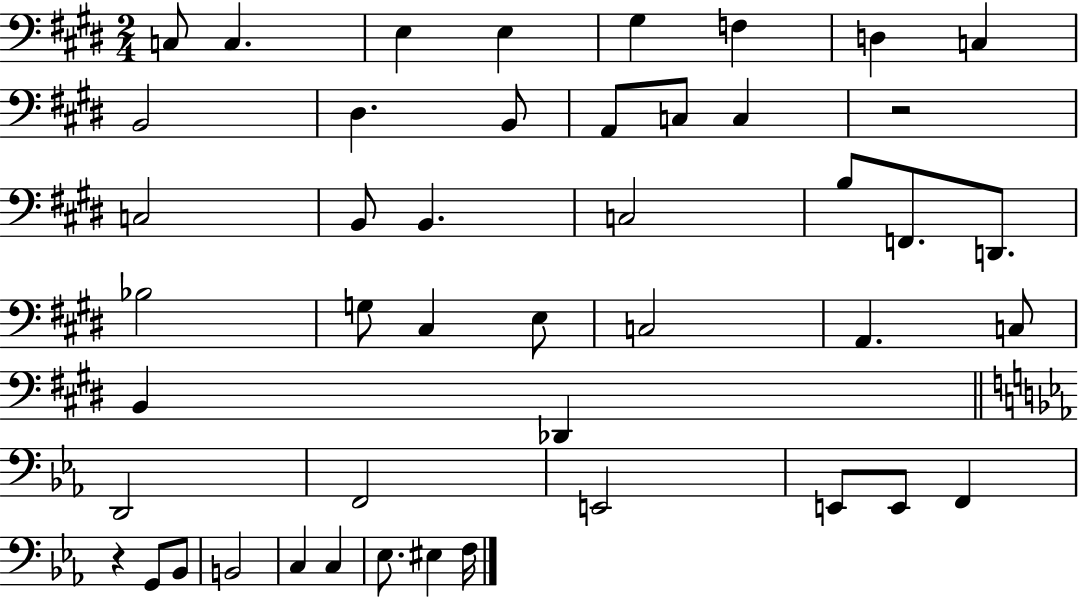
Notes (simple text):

C3/e C3/q. E3/q E3/q G#3/q F3/q D3/q C3/q B2/h D#3/q. B2/e A2/e C3/e C3/q R/h C3/h B2/e B2/q. C3/h B3/e F2/e. D2/e. Bb3/h G3/e C#3/q E3/e C3/h A2/q. C3/e B2/q Db2/q D2/h F2/h E2/h E2/e E2/e F2/q R/q G2/e Bb2/e B2/h C3/q C3/q Eb3/e. E#3/q F3/s